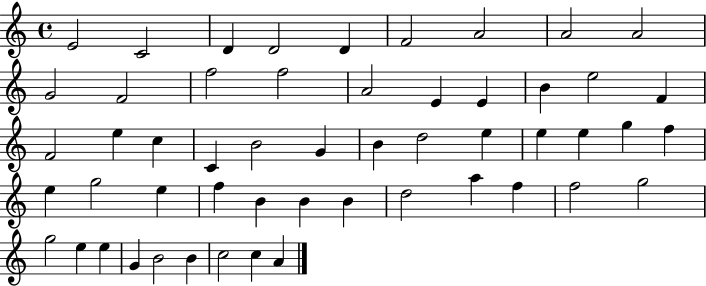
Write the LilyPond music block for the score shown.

{
  \clef treble
  \time 4/4
  \defaultTimeSignature
  \key c \major
  e'2 c'2 | d'4 d'2 d'4 | f'2 a'2 | a'2 a'2 | \break g'2 f'2 | f''2 f''2 | a'2 e'4 e'4 | b'4 e''2 f'4 | \break f'2 e''4 c''4 | c'4 b'2 g'4 | b'4 d''2 e''4 | e''4 e''4 g''4 f''4 | \break e''4 g''2 e''4 | f''4 b'4 b'4 b'4 | d''2 a''4 f''4 | f''2 g''2 | \break g''2 e''4 e''4 | g'4 b'2 b'4 | c''2 c''4 a'4 | \bar "|."
}